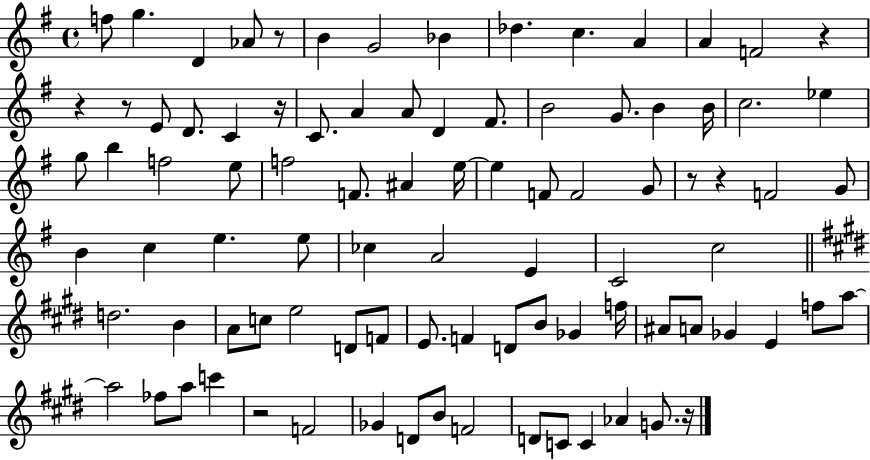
{
  \clef treble
  \time 4/4
  \defaultTimeSignature
  \key g \major
  f''8 g''4. d'4 aes'8 r8 | b'4 g'2 bes'4 | des''4. c''4. a'4 | a'4 f'2 r4 | \break r4 r8 e'8 d'8. c'4 r16 | c'8. a'4 a'8 d'4 fis'8. | b'2 g'8. b'4 b'16 | c''2. ees''4 | \break g''8 b''4 f''2 e''8 | f''2 f'8. ais'4 e''16~ | e''4 f'8 f'2 g'8 | r8 r4 f'2 g'8 | \break b'4 c''4 e''4. e''8 | ces''4 a'2 e'4 | c'2 c''2 | \bar "||" \break \key e \major d''2. b'4 | a'8 c''8 e''2 d'8 f'8 | e'8. f'4 d'8 b'8 ges'4 f''16 | ais'8 a'8 ges'4 e'4 f''8 a''8~ | \break a''2 fes''8 a''8 c'''4 | r2 f'2 | ges'4 d'8 b'8 f'2 | d'8 c'8 c'4 aes'4 g'8. r16 | \break \bar "|."
}